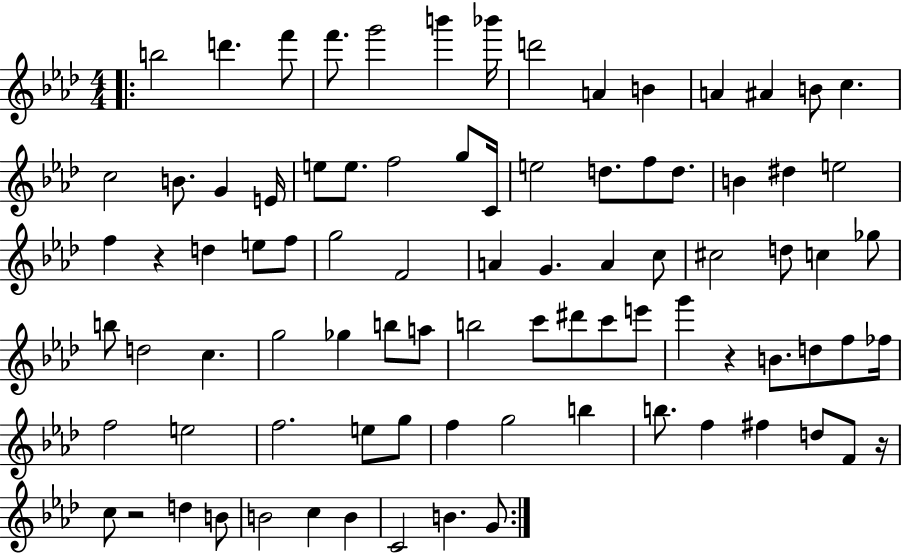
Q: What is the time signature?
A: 4/4